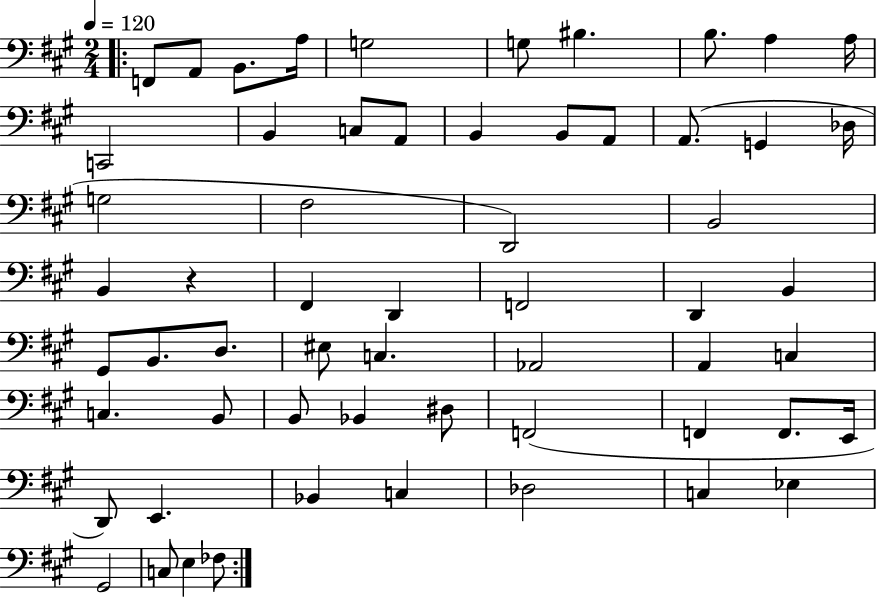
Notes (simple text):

F2/e A2/e B2/e. A3/s G3/h G3/e B#3/q. B3/e. A3/q A3/s C2/h B2/q C3/e A2/e B2/q B2/e A2/e A2/e. G2/q Db3/s G3/h F#3/h D2/h B2/h B2/q R/q F#2/q D2/q F2/h D2/q B2/q G#2/e B2/e. D3/e. E#3/e C3/q. Ab2/h A2/q C3/q C3/q. B2/e B2/e Bb2/q D#3/e F2/h F2/q F2/e. E2/s D2/e E2/q. Bb2/q C3/q Db3/h C3/q Eb3/q G#2/h C3/e E3/q Fb3/e